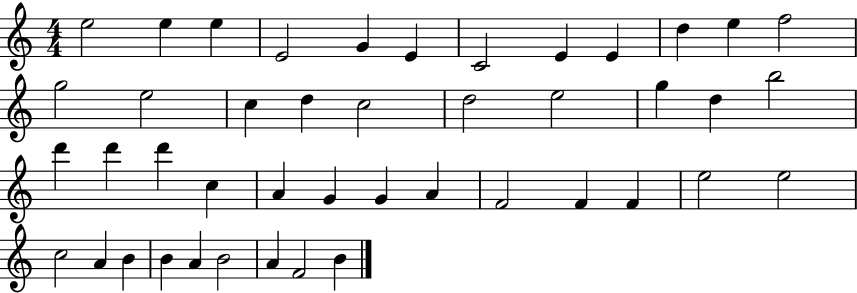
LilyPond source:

{
  \clef treble
  \numericTimeSignature
  \time 4/4
  \key c \major
  e''2 e''4 e''4 | e'2 g'4 e'4 | c'2 e'4 e'4 | d''4 e''4 f''2 | \break g''2 e''2 | c''4 d''4 c''2 | d''2 e''2 | g''4 d''4 b''2 | \break d'''4 d'''4 d'''4 c''4 | a'4 g'4 g'4 a'4 | f'2 f'4 f'4 | e''2 e''2 | \break c''2 a'4 b'4 | b'4 a'4 b'2 | a'4 f'2 b'4 | \bar "|."
}